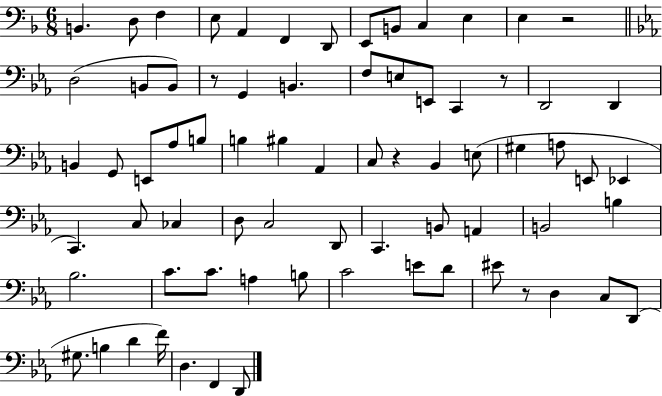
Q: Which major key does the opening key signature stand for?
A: F major